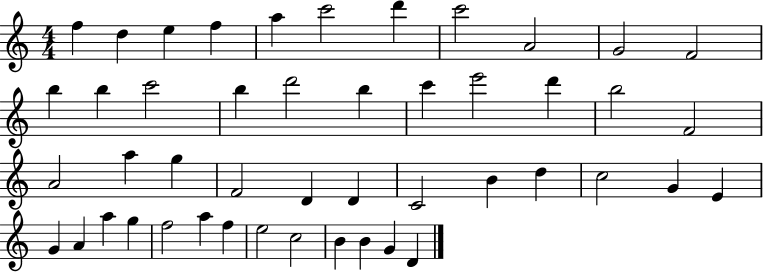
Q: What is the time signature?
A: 4/4